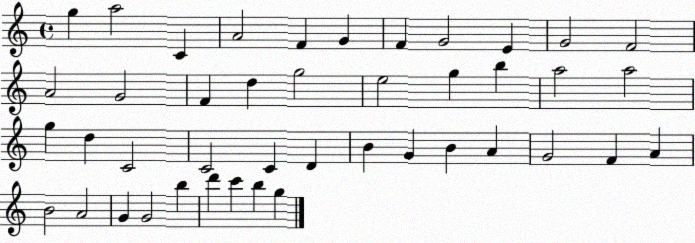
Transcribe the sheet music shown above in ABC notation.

X:1
T:
M:C
L:1/8
K:C
g2 a4 C2 | A4 F2 G2 | F2 G4 E2 | G4 F4 |
A4 G4 | F2 d2 g4 | e4 g2 b2 | a4 a4 |
g2 d2 C4 | C4 C2 D2 | B2 G2 B2 A2 | G4 F2 A2 |
B4 A4 | G2 G4 b2 | d'2 c'2 b2 g2 |]